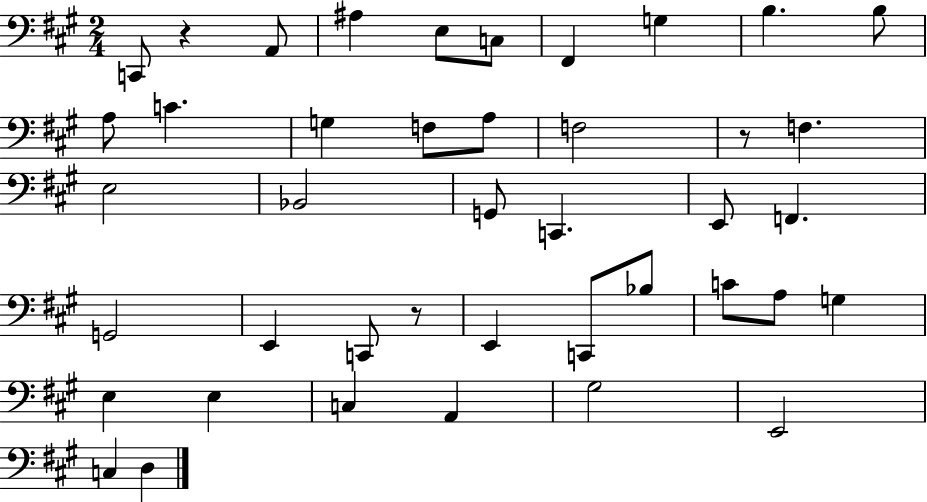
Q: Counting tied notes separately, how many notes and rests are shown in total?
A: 42